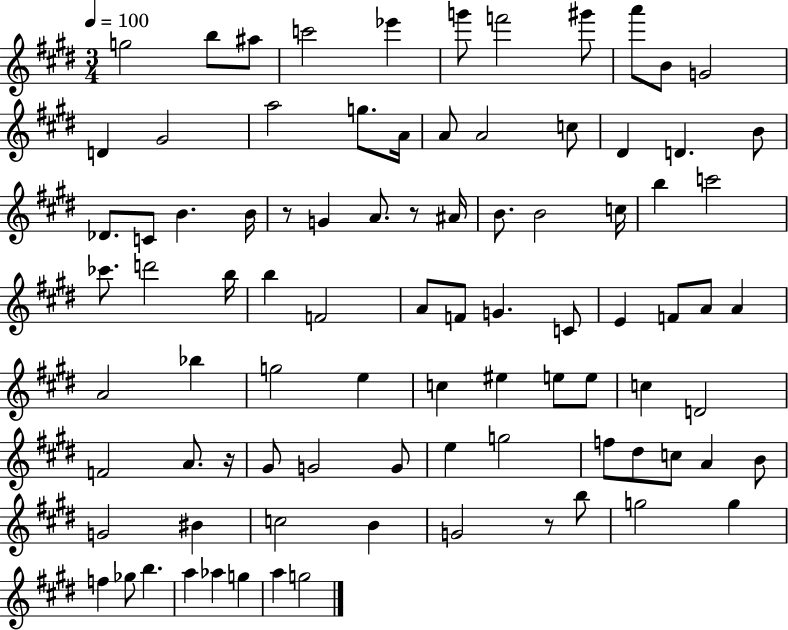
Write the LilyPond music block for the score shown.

{
  \clef treble
  \numericTimeSignature
  \time 3/4
  \key e \major
  \tempo 4 = 100
  g''2 b''8 ais''8 | c'''2 ees'''4 | g'''8 f'''2 gis'''8 | a'''8 b'8 g'2 | \break d'4 gis'2 | a''2 g''8. a'16 | a'8 a'2 c''8 | dis'4 d'4. b'8 | \break des'8. c'8 b'4. b'16 | r8 g'4 a'8. r8 ais'16 | b'8. b'2 c''16 | b''4 c'''2 | \break ces'''8. d'''2 b''16 | b''4 f'2 | a'8 f'8 g'4. c'8 | e'4 f'8 a'8 a'4 | \break a'2 bes''4 | g''2 e''4 | c''4 eis''4 e''8 e''8 | c''4 d'2 | \break f'2 a'8. r16 | gis'8 g'2 g'8 | e''4 g''2 | f''8 dis''8 c''8 a'4 b'8 | \break g'2 bis'4 | c''2 b'4 | g'2 r8 b''8 | g''2 g''4 | \break f''4 ges''8 b''4. | a''4 aes''4 g''4 | a''4 g''2 | \bar "|."
}